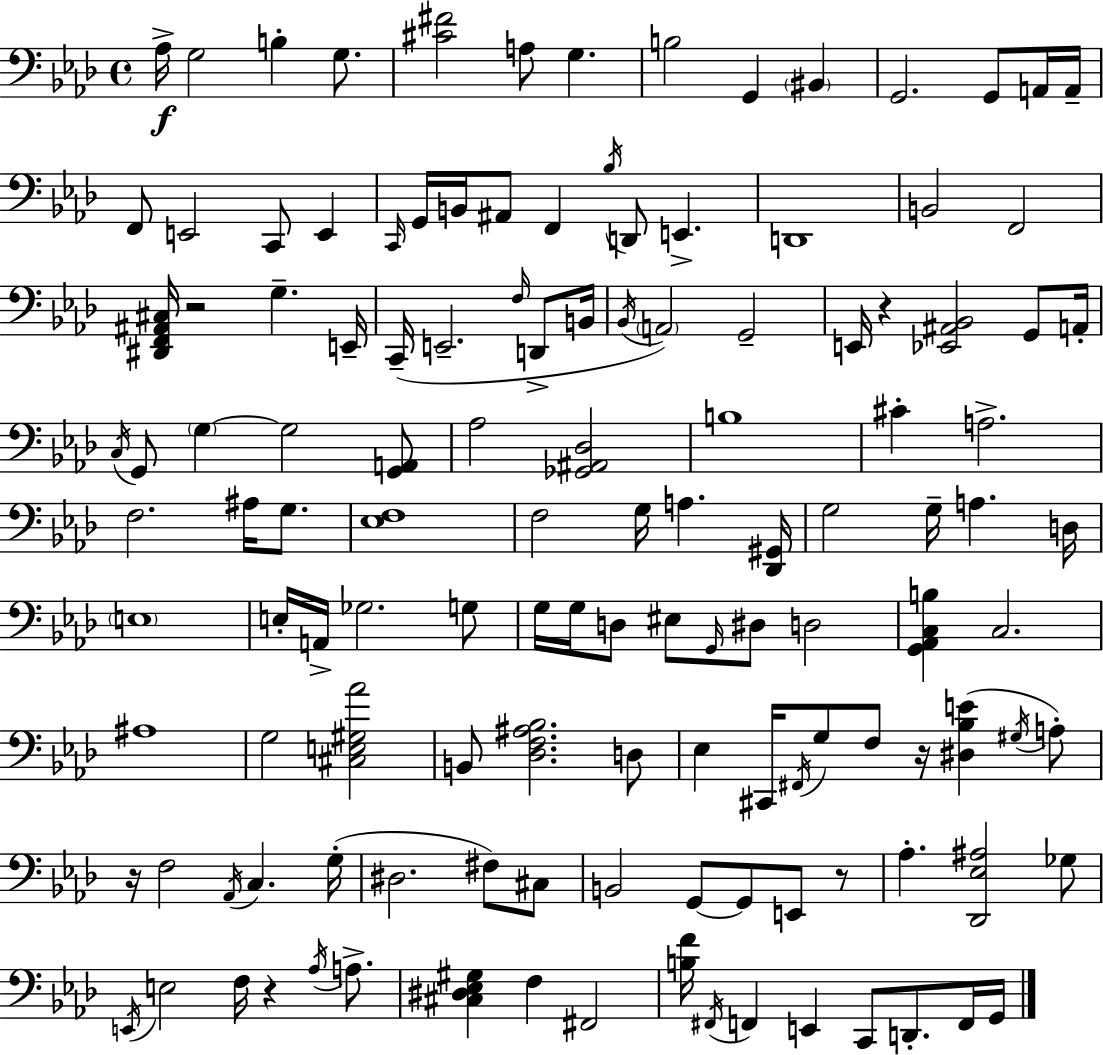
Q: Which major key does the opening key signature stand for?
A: Ab major